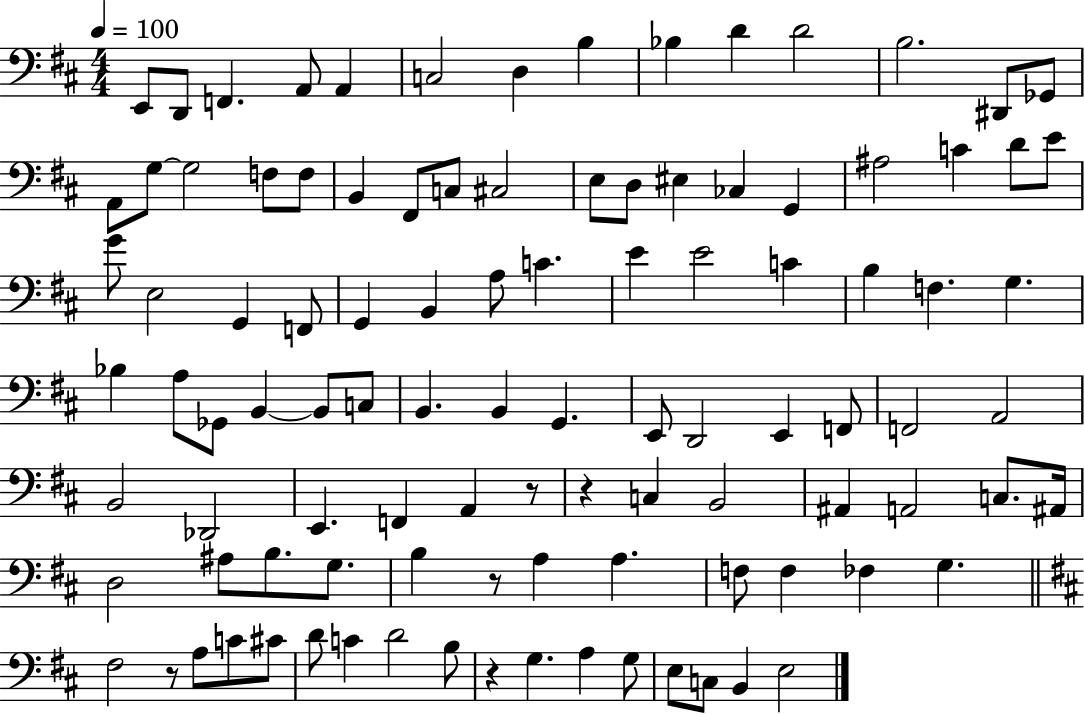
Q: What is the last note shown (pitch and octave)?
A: E3